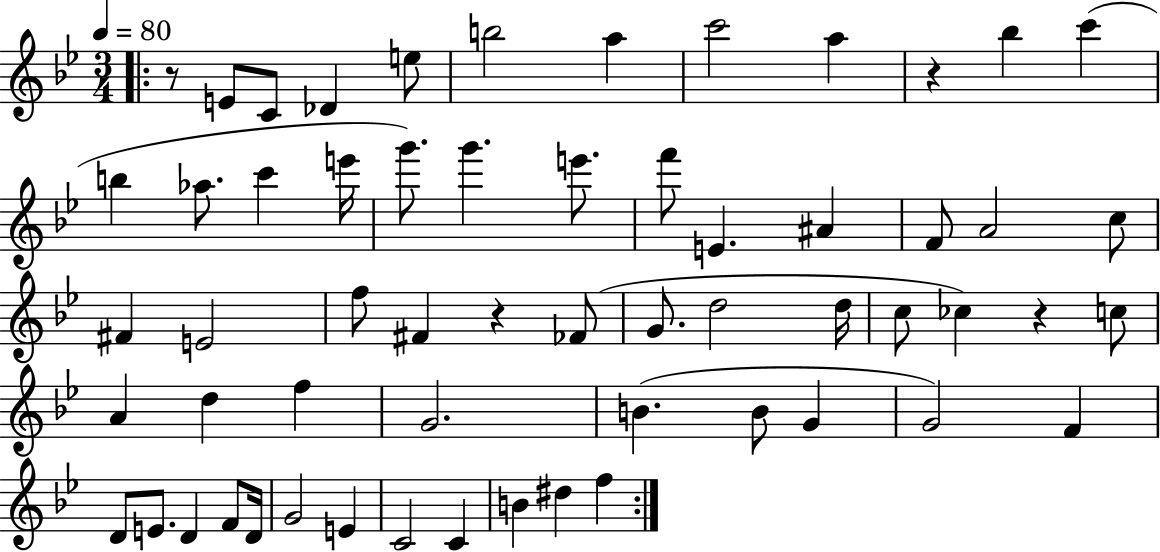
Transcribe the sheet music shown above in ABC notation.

X:1
T:
M:3/4
L:1/8
Q:1/4=80
K:Bb
|: z =E C _D2 =e | =b4 a2 | c'4 a2 | z2 b2 (c'2 |
=b2 _a3/2 c'2 =e'/2 | g'3/2) g'3 =e'3/2 | f' =E3 ^A2 | F A4 c |
^F2 =E4 | f ^F2 z2 (_F | G3/2 d4 d/2 | c _c2) z2 =c |
A2 d2 f2 | G6 | (=B3 =B G2 | G4) F2 |
D =E3/2 D2 F D/2 | G4 =E2 | C4 C2 | =B2 ^d2 f2 :|